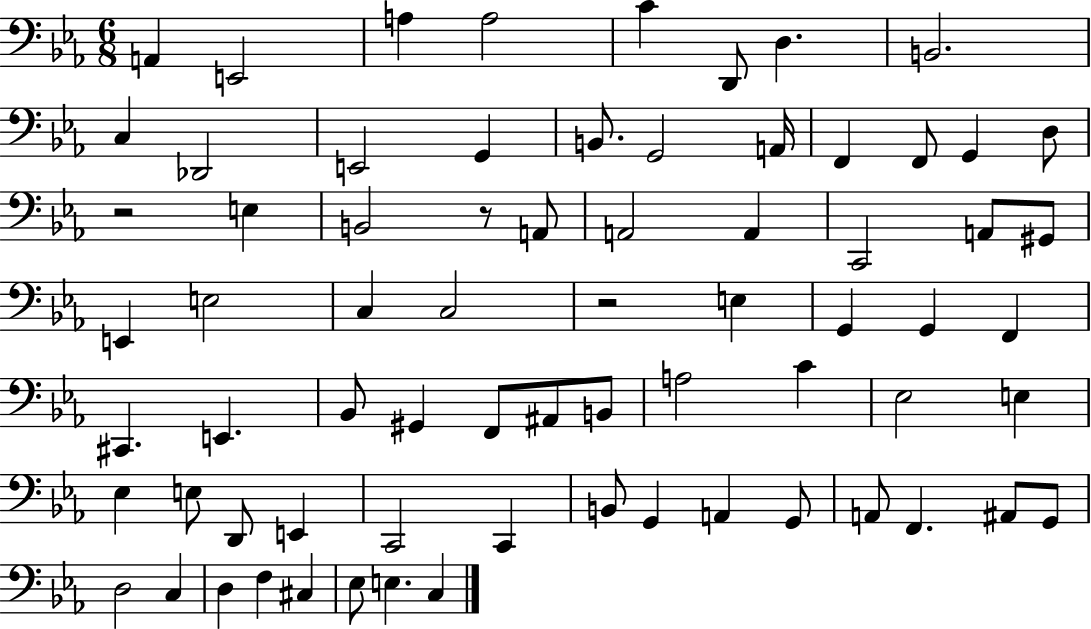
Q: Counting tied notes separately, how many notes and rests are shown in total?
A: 71